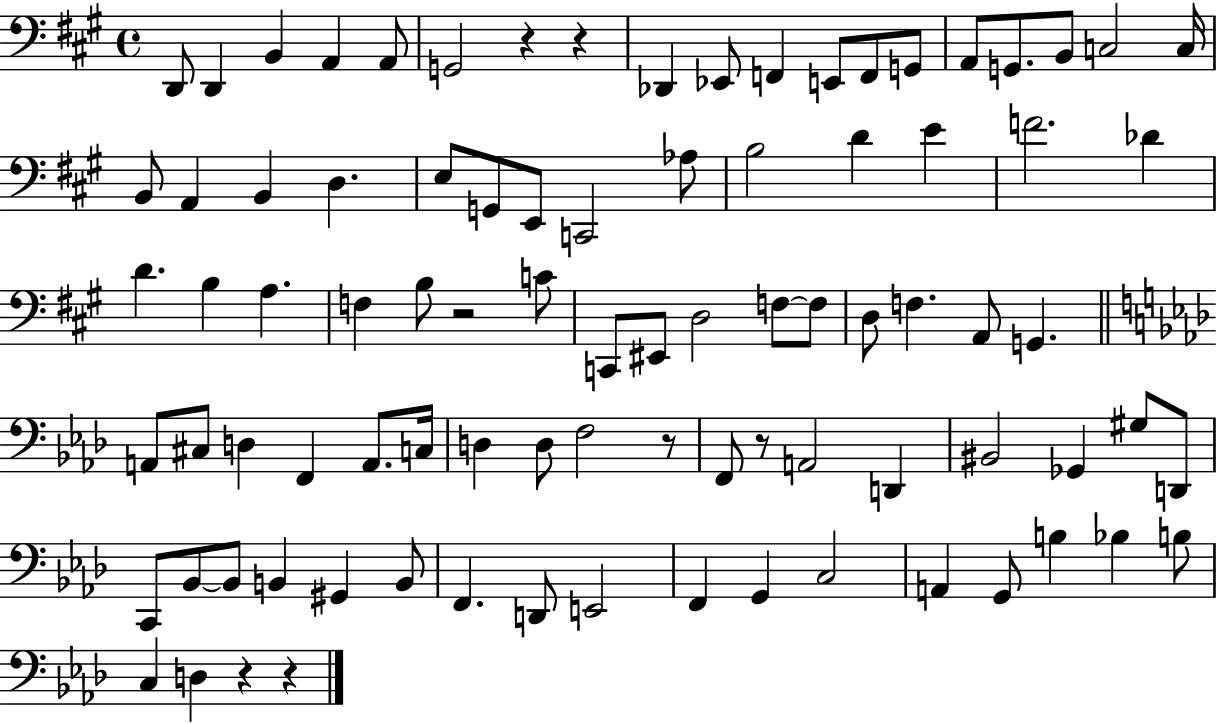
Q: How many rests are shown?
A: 7